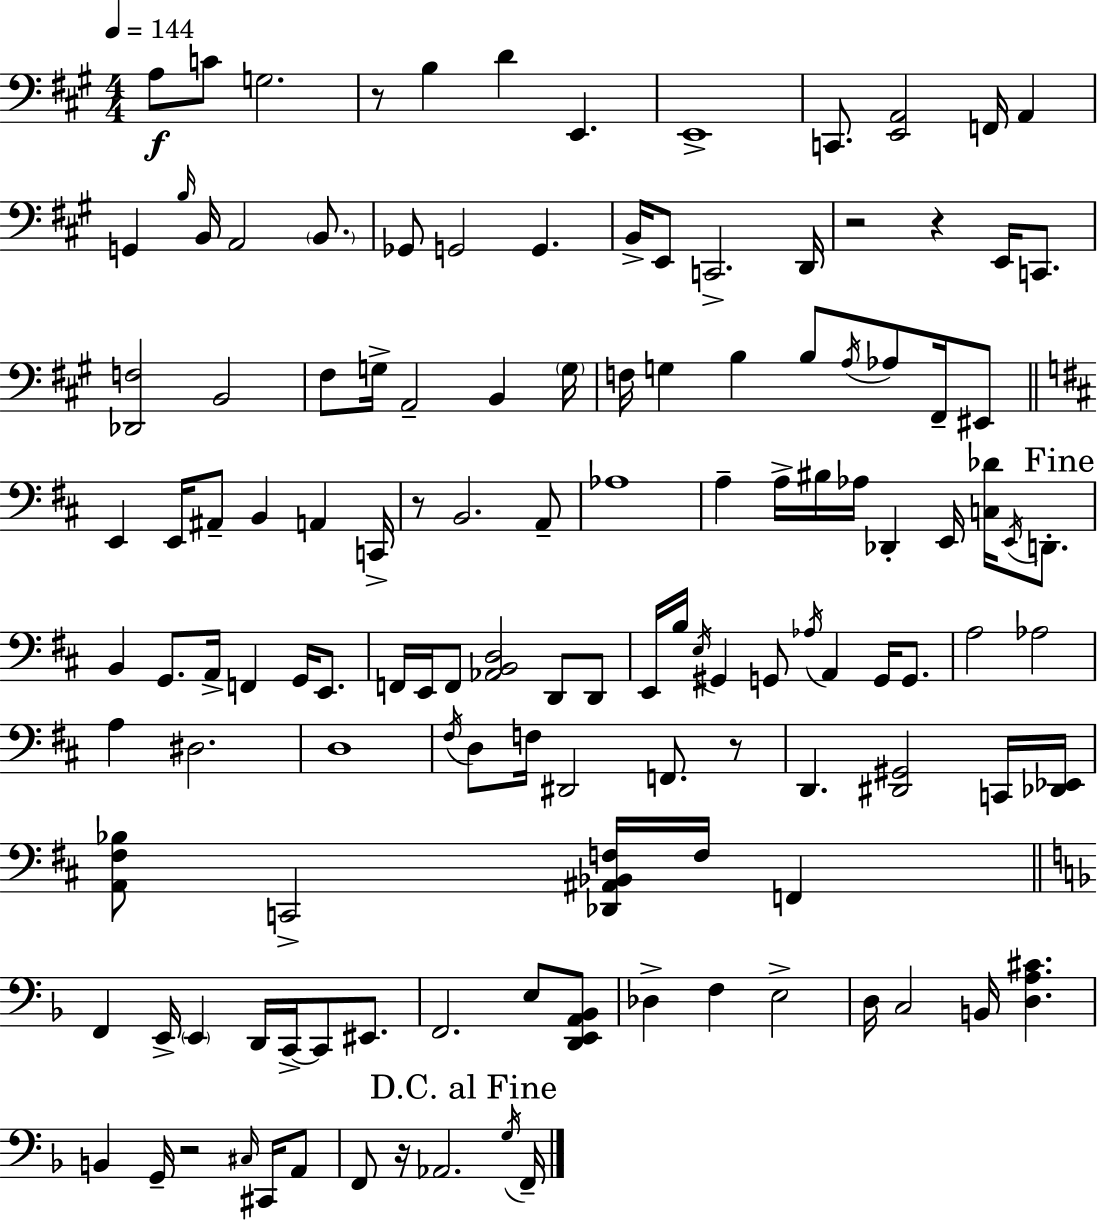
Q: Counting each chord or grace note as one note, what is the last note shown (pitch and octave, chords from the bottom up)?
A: F2